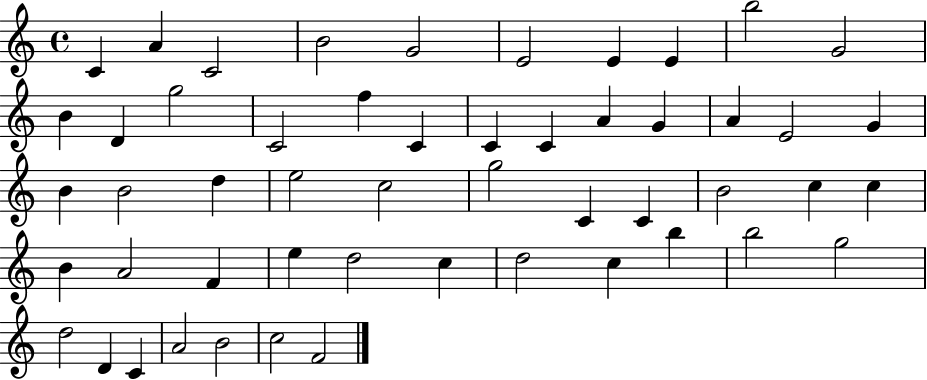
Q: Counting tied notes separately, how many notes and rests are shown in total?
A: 52